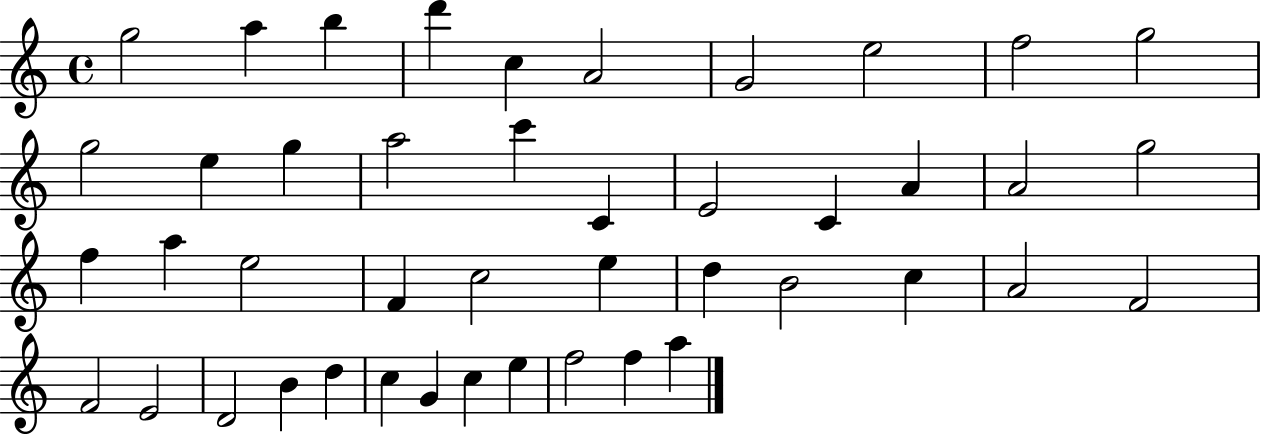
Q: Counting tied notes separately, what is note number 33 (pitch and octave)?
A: F4